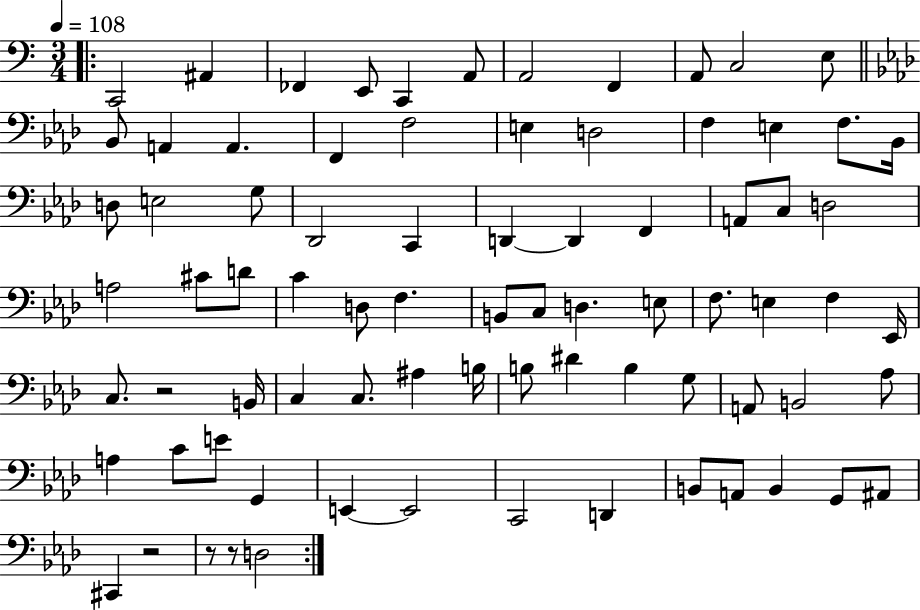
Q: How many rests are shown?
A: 4